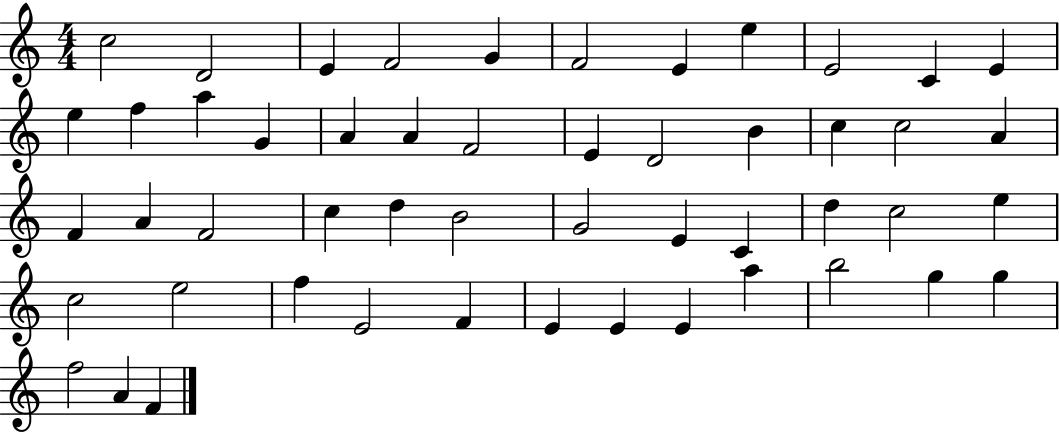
{
  \clef treble
  \numericTimeSignature
  \time 4/4
  \key c \major
  c''2 d'2 | e'4 f'2 g'4 | f'2 e'4 e''4 | e'2 c'4 e'4 | \break e''4 f''4 a''4 g'4 | a'4 a'4 f'2 | e'4 d'2 b'4 | c''4 c''2 a'4 | \break f'4 a'4 f'2 | c''4 d''4 b'2 | g'2 e'4 c'4 | d''4 c''2 e''4 | \break c''2 e''2 | f''4 e'2 f'4 | e'4 e'4 e'4 a''4 | b''2 g''4 g''4 | \break f''2 a'4 f'4 | \bar "|."
}